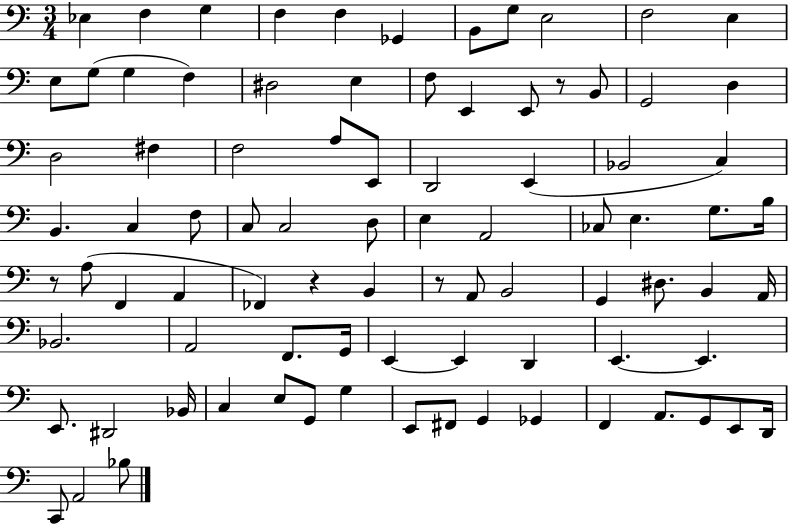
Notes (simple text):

Eb3/q F3/q G3/q F3/q F3/q Gb2/q B2/e G3/e E3/h F3/h E3/q E3/e G3/e G3/q F3/q D#3/h E3/q F3/e E2/q E2/e R/e B2/e G2/h D3/q D3/h F#3/q F3/h A3/e E2/e D2/h E2/q Bb2/h C3/q B2/q. C3/q F3/e C3/e C3/h D3/e E3/q A2/h Cb3/e E3/q. G3/e. B3/s R/e A3/e F2/q A2/q Fb2/q R/q B2/q R/e A2/e B2/h G2/q D#3/e. B2/q A2/s Bb2/h. A2/h F2/e. G2/s E2/q E2/q D2/q E2/q. E2/q. E2/e. D#2/h Bb2/s C3/q E3/e G2/e G3/q E2/e F#2/e G2/q Gb2/q F2/q A2/e. G2/e E2/e D2/s C2/e A2/h Bb3/e